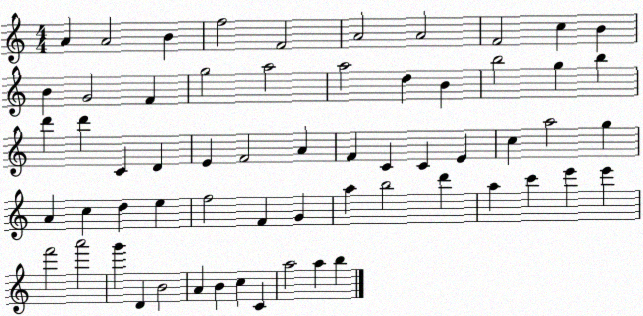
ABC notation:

X:1
T:
M:4/4
L:1/8
K:C
A2 A4 B2 | f4 F4 | A4 A4 | F4 c2 B2 |
B2 G4 F2 | g4 a4 | a4 d2 B2 | b4 g2 b2 |
d'2 d'2 C2 D2 | E2 F4 A2 | F2 C2 C2 E2 | c2 a4 g2 |
A2 c2 d2 e2 | f4 F2 G2 | a2 b4 d'2 | a2 c'2 e'2 e'2 |
f'4 a'4 | g'2 D2 B4 | A2 B2 c2 C2 | a4 a2 b2 |]